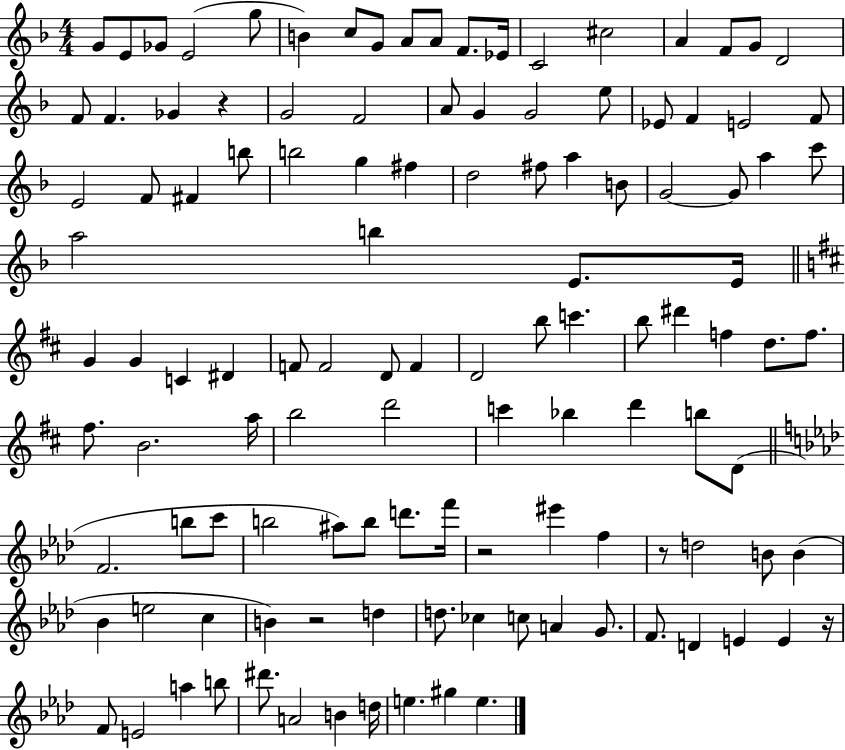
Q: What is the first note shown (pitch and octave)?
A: G4